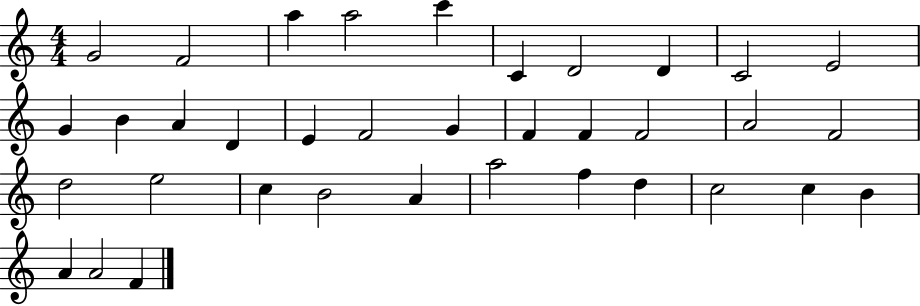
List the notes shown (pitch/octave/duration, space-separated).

G4/h F4/h A5/q A5/h C6/q C4/q D4/h D4/q C4/h E4/h G4/q B4/q A4/q D4/q E4/q F4/h G4/q F4/q F4/q F4/h A4/h F4/h D5/h E5/h C5/q B4/h A4/q A5/h F5/q D5/q C5/h C5/q B4/q A4/q A4/h F4/q